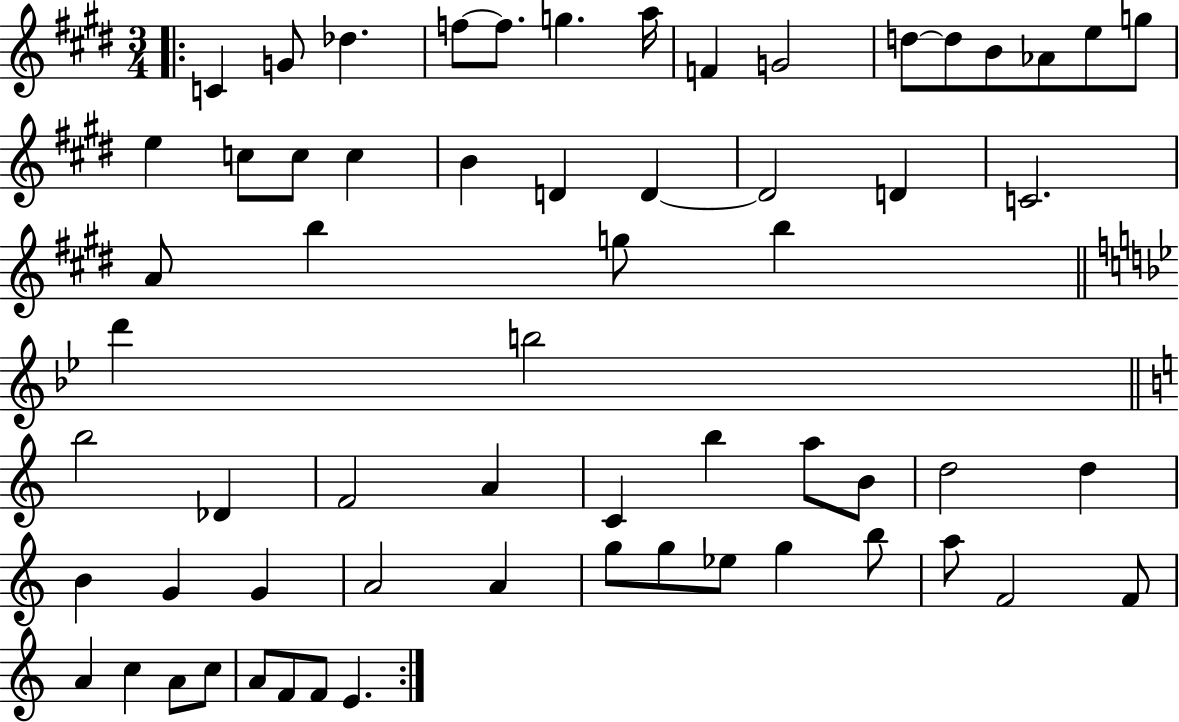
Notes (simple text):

C4/q G4/e Db5/q. F5/e F5/e. G5/q. A5/s F4/q G4/h D5/e D5/e B4/e Ab4/e E5/e G5/e E5/q C5/e C5/e C5/q B4/q D4/q D4/q D4/h D4/q C4/h. A4/e B5/q G5/e B5/q D6/q B5/h B5/h Db4/q F4/h A4/q C4/q B5/q A5/e B4/e D5/h D5/q B4/q G4/q G4/q A4/h A4/q G5/e G5/e Eb5/e G5/q B5/e A5/e F4/h F4/e A4/q C5/q A4/e C5/e A4/e F4/e F4/e E4/q.